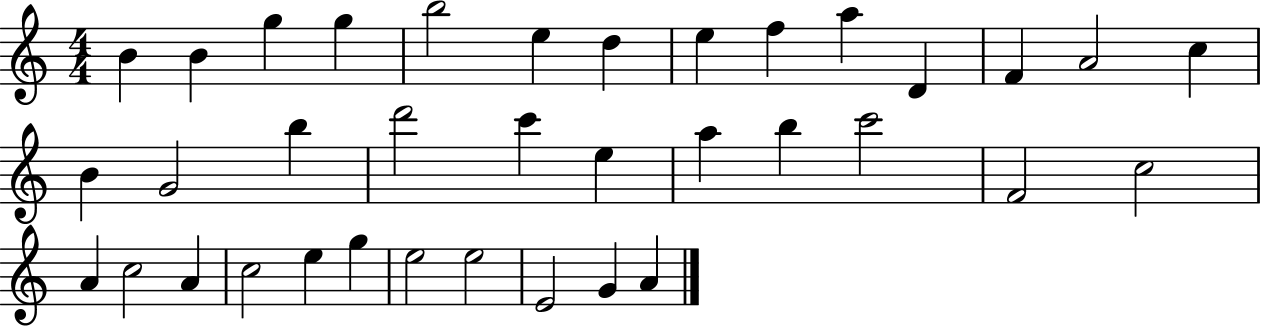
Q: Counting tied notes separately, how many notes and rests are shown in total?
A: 36